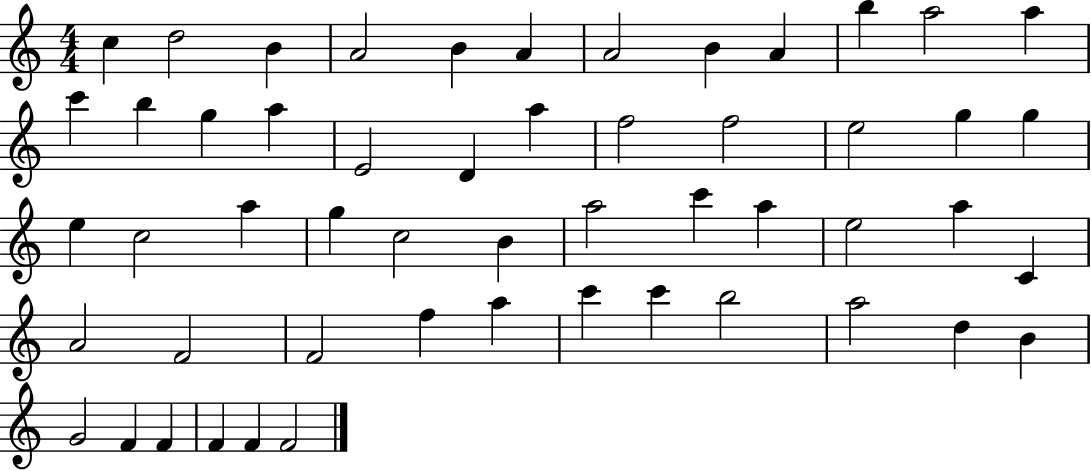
C5/q D5/h B4/q A4/h B4/q A4/q A4/h B4/q A4/q B5/q A5/h A5/q C6/q B5/q G5/q A5/q E4/h D4/q A5/q F5/h F5/h E5/h G5/q G5/q E5/q C5/h A5/q G5/q C5/h B4/q A5/h C6/q A5/q E5/h A5/q C4/q A4/h F4/h F4/h F5/q A5/q C6/q C6/q B5/h A5/h D5/q B4/q G4/h F4/q F4/q F4/q F4/q F4/h